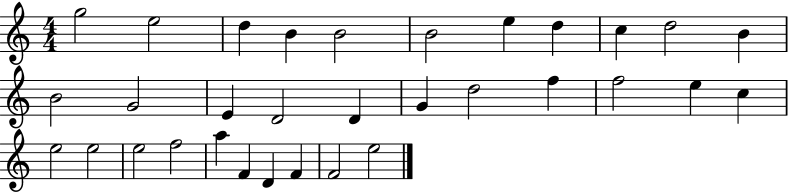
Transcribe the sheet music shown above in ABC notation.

X:1
T:
M:4/4
L:1/8
K:C
g4 e4 | d2 B2 B4 | B4 e2 d2 | c2 d4 B2 |
B4 G4 | E2 D4 D2 | G2 d4 f2 | f4 e2 c2 |
e4 e4 | e4 f4 | a2 F2 D2 F2 | F4 e4 |]